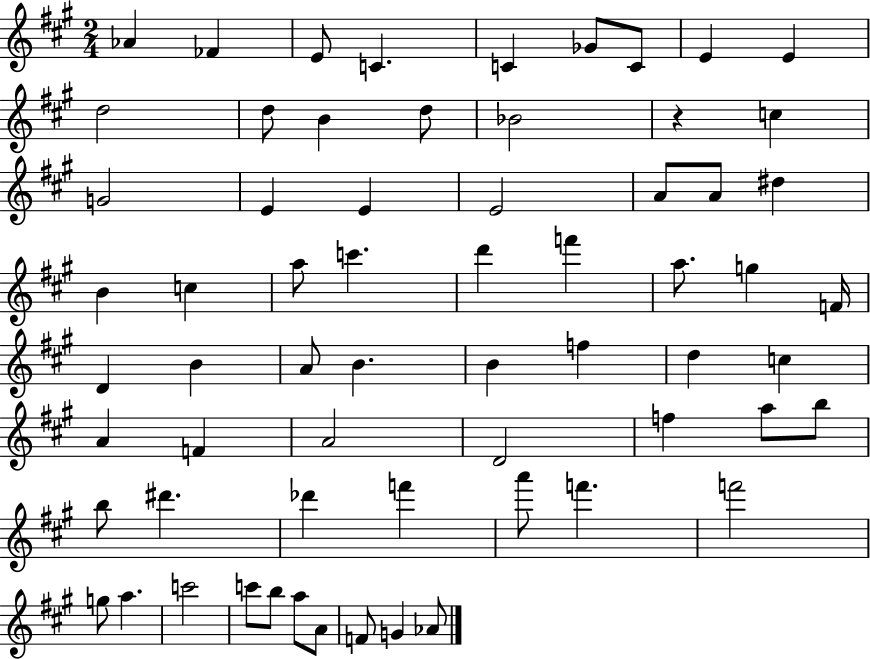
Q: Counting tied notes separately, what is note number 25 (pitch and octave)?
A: A5